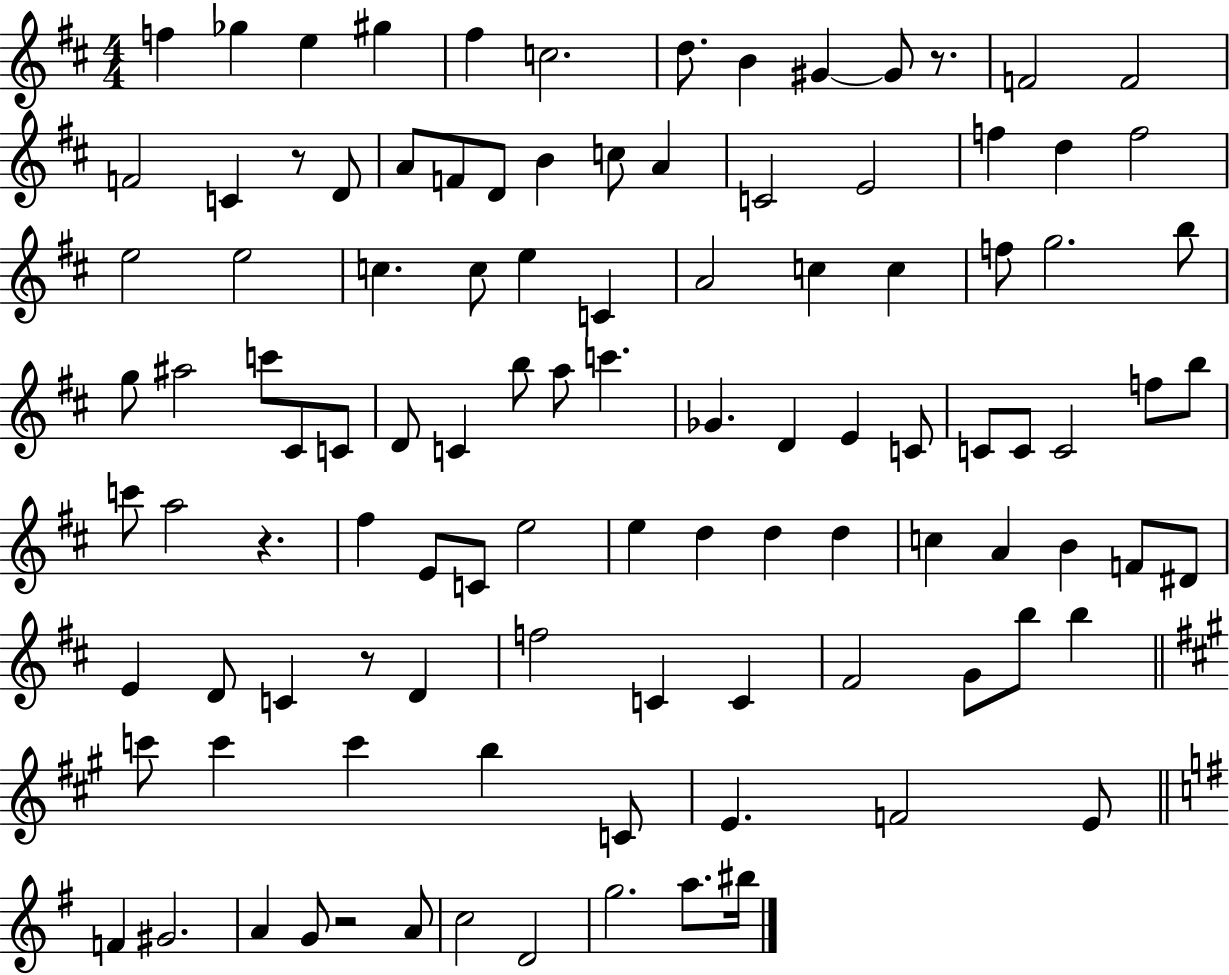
X:1
T:
M:4/4
L:1/8
K:D
=f2 _g2 e2 ^g2 | f2 =c6 | d3/2 B2 ^G2- ^G z3/2 | =F4 =F4 |
=F4 =C2 z D | A =F D B2 =c A2 | =C4 E4 | =f2 d2 =f4 |
e4 e4 | =c3 =c e2 =C2 | A4 =c2 =c2 | =f g6 b |
g ^a4 =c' ^C =C | D =C2 b a =c'3 | _G3 D2 E2 =C | =C =C =C4 =f b |
=c' a4 z3 | f2 E =C e4 | e2 d2 d2 d2 | =c2 A2 B2 =F ^D |
E2 D =C2 z D2 | =f4 =C2 =C2 | F4 G b b2 ||
K:A
=c' =c'2 =c'2 b2 =C | E3 =F4 E ||
K:G
=F2 ^G6 | A2 G z4 A | c4 D4 | g6 a3/2 ^b/2 |]